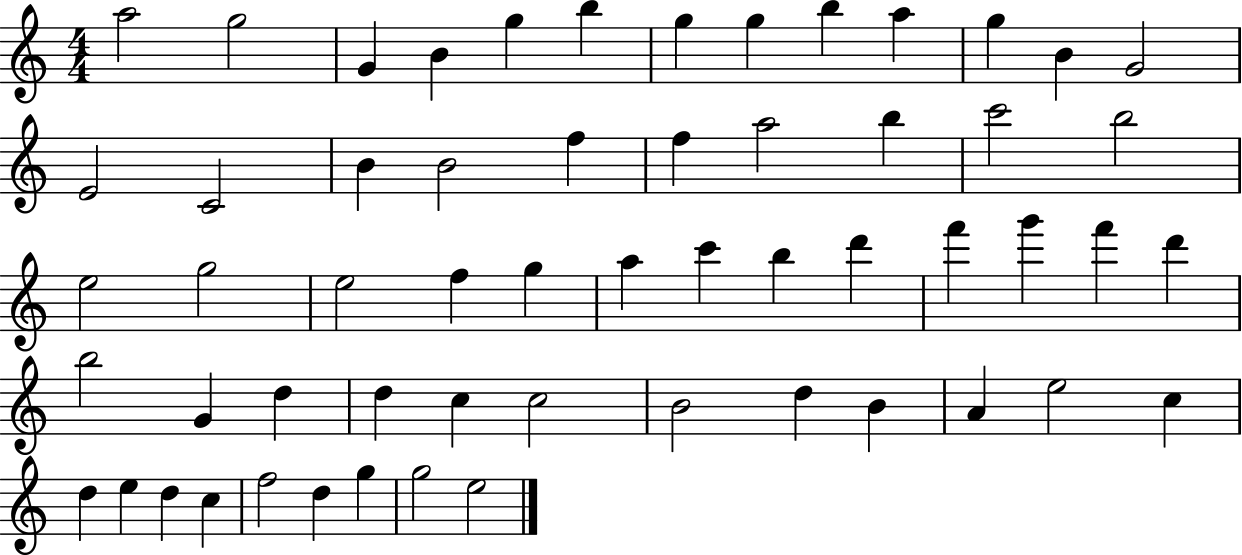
{
  \clef treble
  \numericTimeSignature
  \time 4/4
  \key c \major
  a''2 g''2 | g'4 b'4 g''4 b''4 | g''4 g''4 b''4 a''4 | g''4 b'4 g'2 | \break e'2 c'2 | b'4 b'2 f''4 | f''4 a''2 b''4 | c'''2 b''2 | \break e''2 g''2 | e''2 f''4 g''4 | a''4 c'''4 b''4 d'''4 | f'''4 g'''4 f'''4 d'''4 | \break b''2 g'4 d''4 | d''4 c''4 c''2 | b'2 d''4 b'4 | a'4 e''2 c''4 | \break d''4 e''4 d''4 c''4 | f''2 d''4 g''4 | g''2 e''2 | \bar "|."
}